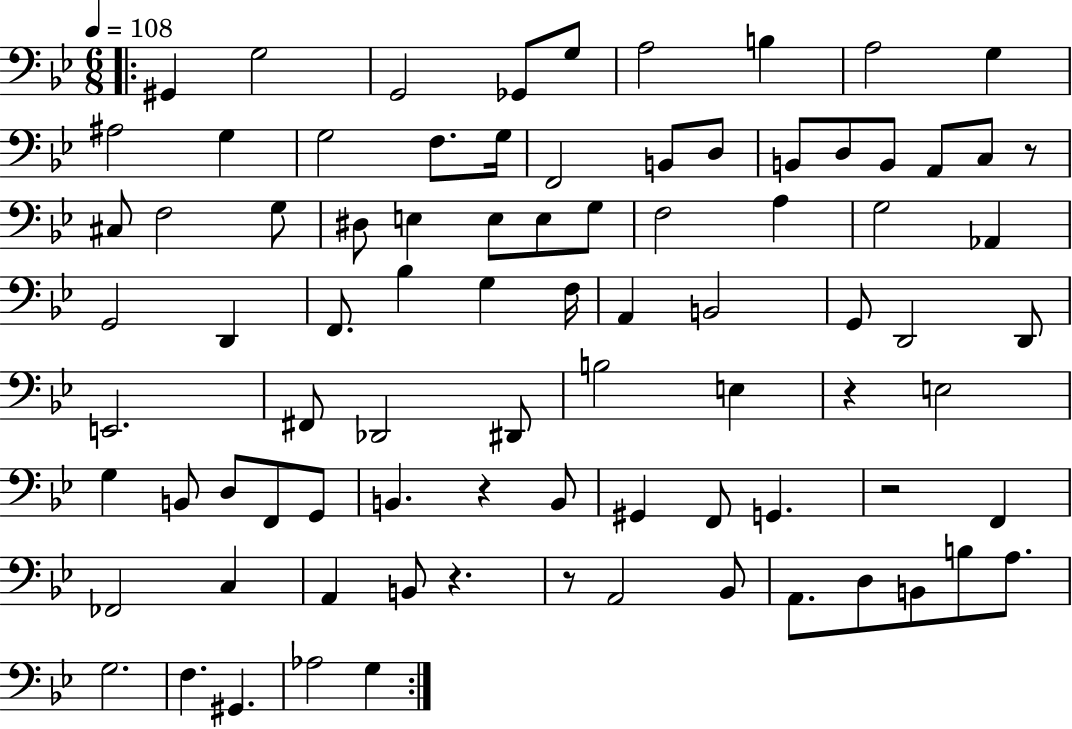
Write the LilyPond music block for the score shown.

{
  \clef bass
  \numericTimeSignature
  \time 6/8
  \key bes \major
  \tempo 4 = 108
  \repeat volta 2 { \bar ".|:" gis,4 g2 | g,2 ges,8 g8 | a2 b4 | a2 g4 | \break ais2 g4 | g2 f8. g16 | f,2 b,8 d8 | b,8 d8 b,8 a,8 c8 r8 | \break cis8 f2 g8 | dis8 e4 e8 e8 g8 | f2 a4 | g2 aes,4 | \break g,2 d,4 | f,8. bes4 g4 f16 | a,4 b,2 | g,8 d,2 d,8 | \break e,2. | fis,8 des,2 dis,8 | b2 e4 | r4 e2 | \break g4 b,8 d8 f,8 g,8 | b,4. r4 b,8 | gis,4 f,8 g,4. | r2 f,4 | \break fes,2 c4 | a,4 b,8 r4. | r8 a,2 bes,8 | a,8. d8 b,8 b8 a8. | \break g2. | f4. gis,4. | aes2 g4 | }
}